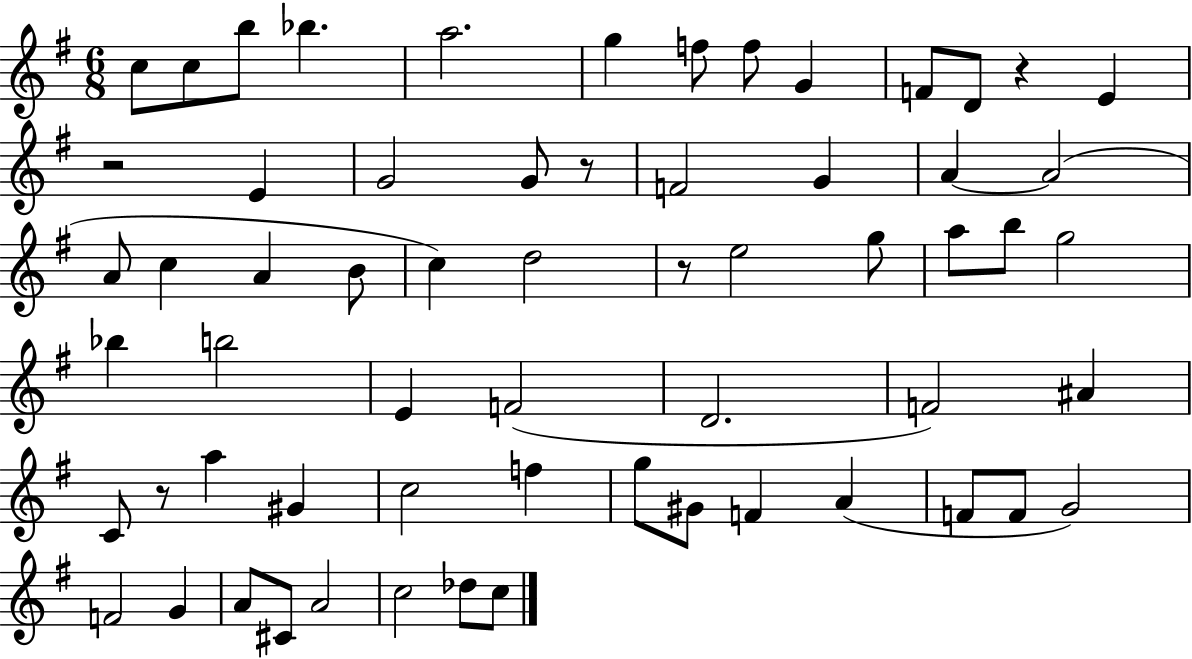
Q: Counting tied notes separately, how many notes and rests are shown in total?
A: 62